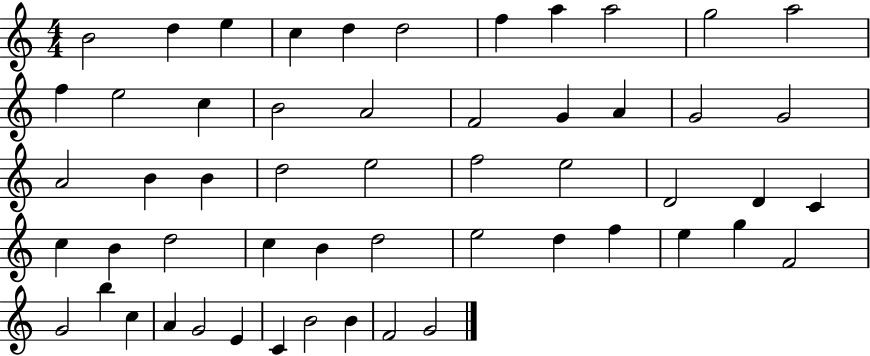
B4/h D5/q E5/q C5/q D5/q D5/h F5/q A5/q A5/h G5/h A5/h F5/q E5/h C5/q B4/h A4/h F4/h G4/q A4/q G4/h G4/h A4/h B4/q B4/q D5/h E5/h F5/h E5/h D4/h D4/q C4/q C5/q B4/q D5/h C5/q B4/q D5/h E5/h D5/q F5/q E5/q G5/q F4/h G4/h B5/q C5/q A4/q G4/h E4/q C4/q B4/h B4/q F4/h G4/h